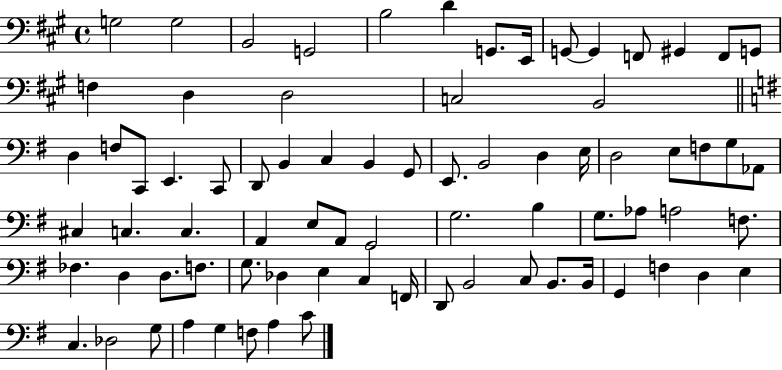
X:1
T:
M:C
L:1/8
K:A clef=bass
=G,4 =G,4 | B,,4 =G,,4 | B,4 D2 =G,,3/2 E,,/2 | =G,,- =G,,2 =F,, ^G,,2 =F,, =G,, |
=F,2 D,2 D,4 | =C,4 B,,4 ||
K:G clef=bass
D,2 =F, C,, E,,3 C,, | D,, B,,2 C,2 B,,2 G,, | E,,3/2 B,,4 D,2 E,/2 | D,4 E, =F, G, _A,, |
^C,2 =C,3 =C,3 | A,,2 E, A,, G,,4 | G,6 B,2 | G,3/2 _A, =A,4 =F,3/2 |
_F,3 D,2 D,3/2 =F,3/2 | G,3/2 _D,2 E,2 C,2 =F,,/2 | D,, B,,4 C, B,,3/2 B,,/2 | G,,2 =F,2 D,2 E,2 |
C,3 _D,4 G, | A,2 G,2 =F, A,2 C |]